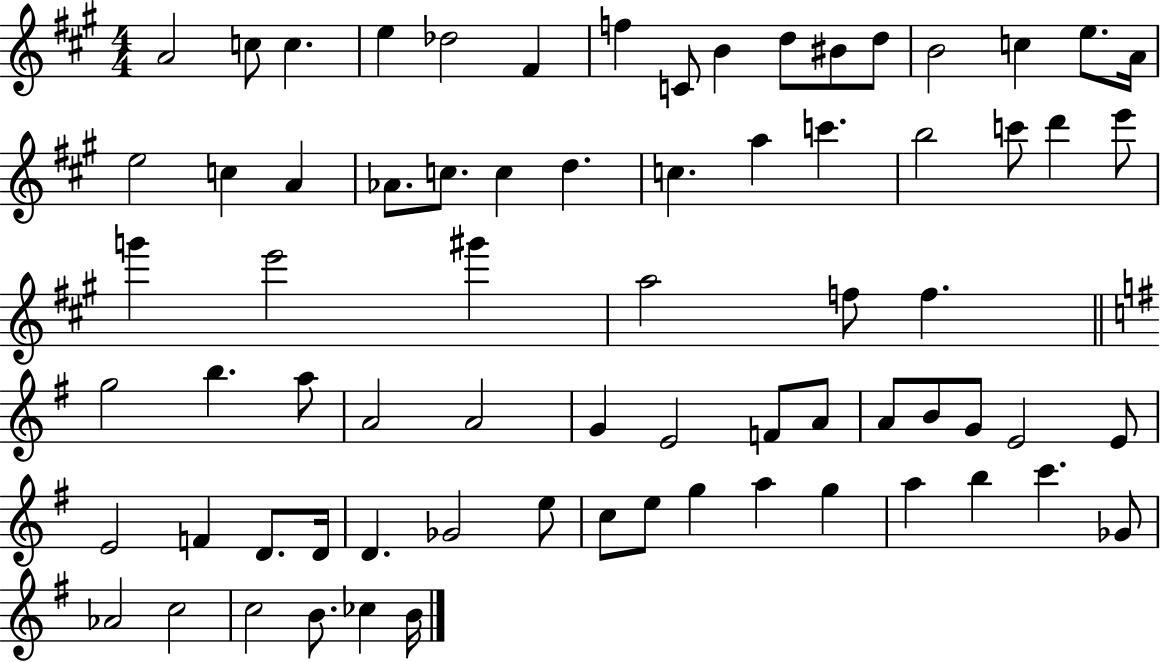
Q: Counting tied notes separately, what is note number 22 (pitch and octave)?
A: C5